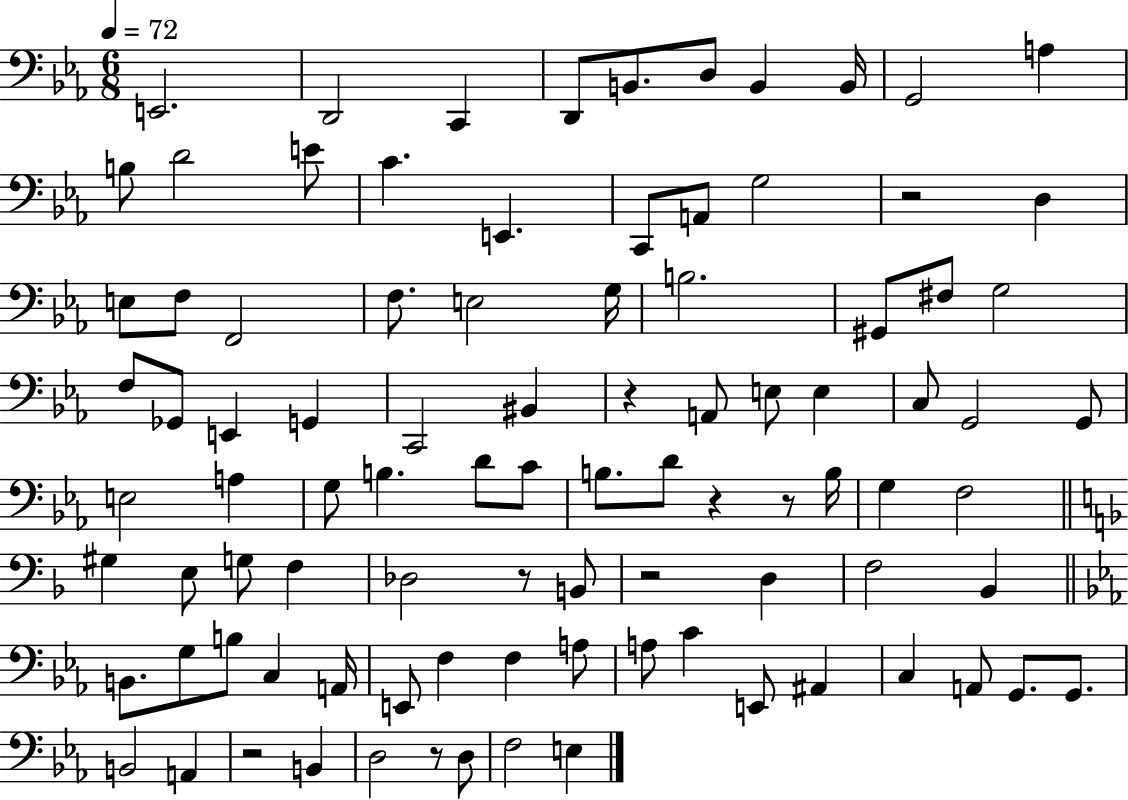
{
  \clef bass
  \numericTimeSignature
  \time 6/8
  \key ees \major
  \tempo 4 = 72
  e,2. | d,2 c,4 | d,8 b,8. d8 b,4 b,16 | g,2 a4 | \break b8 d'2 e'8 | c'4. e,4. | c,8 a,8 g2 | r2 d4 | \break e8 f8 f,2 | f8. e2 g16 | b2. | gis,8 fis8 g2 | \break f8 ges,8 e,4 g,4 | c,2 bis,4 | r4 a,8 e8 e4 | c8 g,2 g,8 | \break e2 a4 | g8 b4. d'8 c'8 | b8. d'8 r4 r8 b16 | g4 f2 | \break \bar "||" \break \key f \major gis4 e8 g8 f4 | des2 r8 b,8 | r2 d4 | f2 bes,4 | \break \bar "||" \break \key ees \major b,8. g8 b8 c4 a,16 | e,8 f4 f4 a8 | a8 c'4 e,8 ais,4 | c4 a,8 g,8. g,8. | \break b,2 a,4 | r2 b,4 | d2 r8 d8 | f2 e4 | \break \bar "|."
}